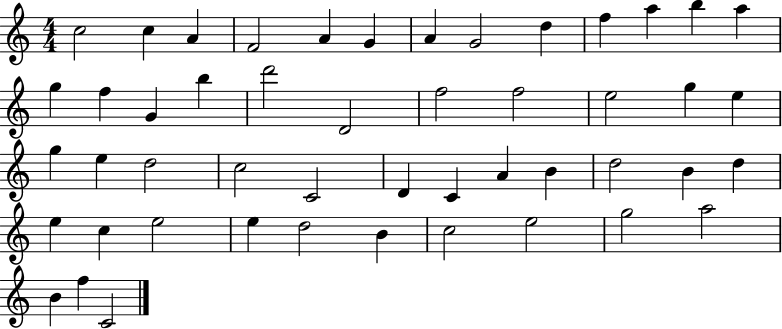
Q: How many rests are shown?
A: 0